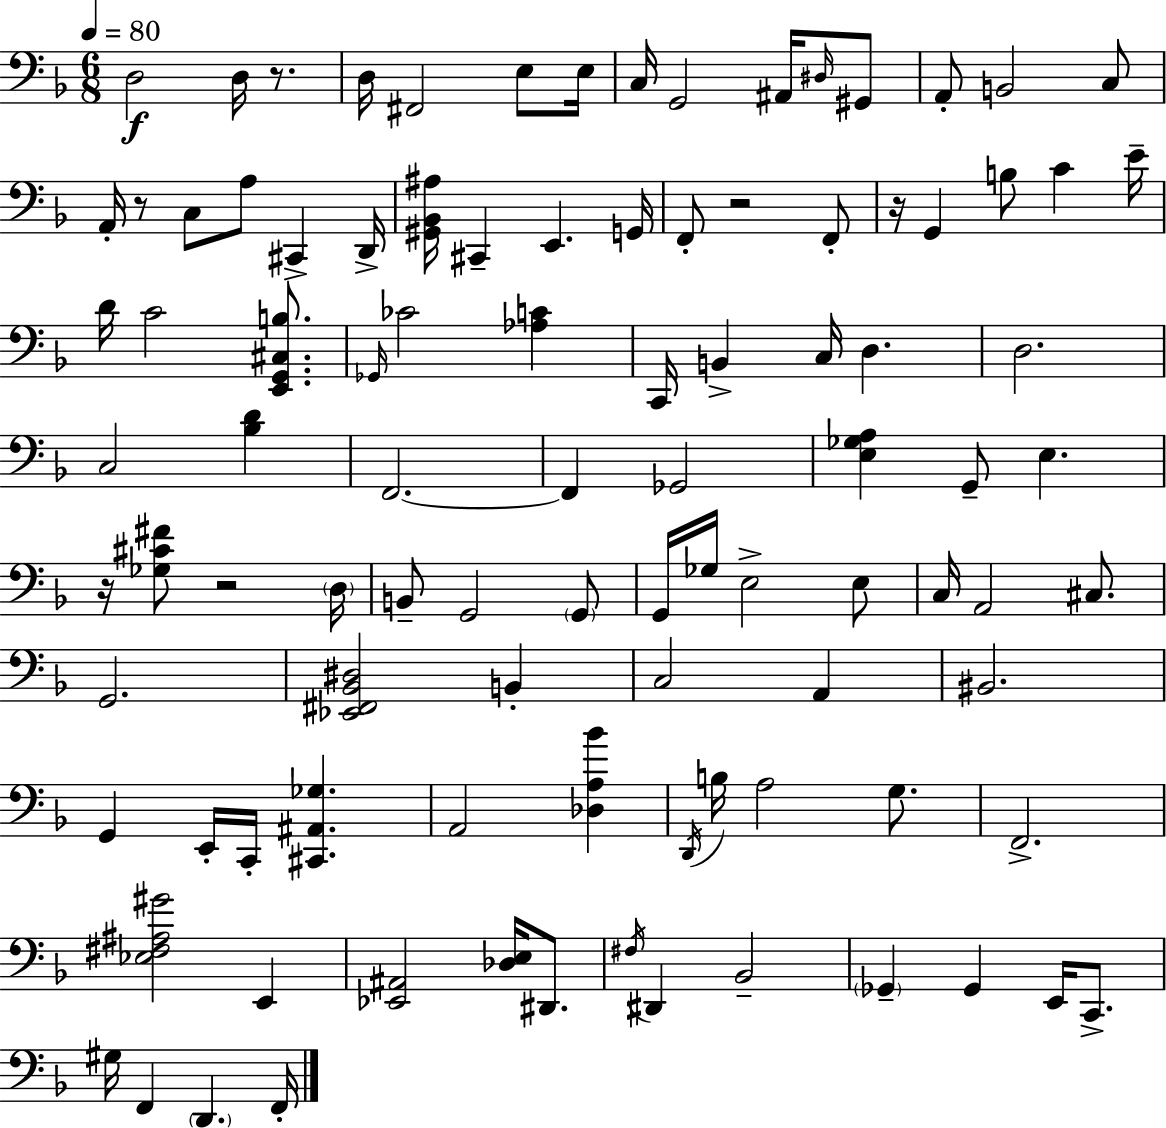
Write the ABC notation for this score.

X:1
T:
M:6/8
L:1/8
Q:1/4=80
K:Dm clef=bass
!f!D,4 D,/2 z3/2 | D,/2 ^F,,4 E, E,/2 | C,/2 G,,4 ^A,,/2 {^D,/2} ^G,, | .A,, =B,,4 C, |
.A,,/2 z C, A, !accent!^C,,2 !accent!D,,/2 | [^G,,B,,^A,]/2 !tenuto!^C,,2 E,,3 =G,,/2 | .F,, z4 .F,, | z/2 G,,2 =B, C2 !tenuto!E/2 |
D/2 C4 [E,,G,,^C,=B,]3/2 | {_G,,/2} _C4 [_A,=C]2 | C,,/2 !accent!=B,,2 C,/2 D,3 | D,6 |
C,4 [B,D]2 | F,,6- | F,,2 _G,,4 | [E,_G,A,]2 !tenuto!=G,, E,3 |
z/2 [_G,^C^F] z4 D,/2 | !tenuto!=B,, G,,4 G,, | G,,/2 _G,/2 !accent!E,4 E, | C,/2 A,,4 ^C,3/2 |
G,,6 | [_E,,^F,,B,,^D,]4 .=B,,2 | C,4 A,,2 | ^B,,6 |
G,,2 .E,,/2 .C,,/2 [^C,,^A,,_G,]3 | A,,4 [_D,A,B]2 | {/D,,/2} =B,/2 A,4 G,3/2 | !accent!F,,6 |
[_E,^F,^A,^G]4 =E,,2 | [_E,,^A,,]4 [_D,=E,]/2 ^D,,3/2 | {/^F,/2} ^D,,2 !tenuto!B,,4 | !tenuto!_G,,2 _G,,2 E,,/2 !accent!C,,3/2 |
^G,/2 F,,2 D,,3 .F,,/2 |]